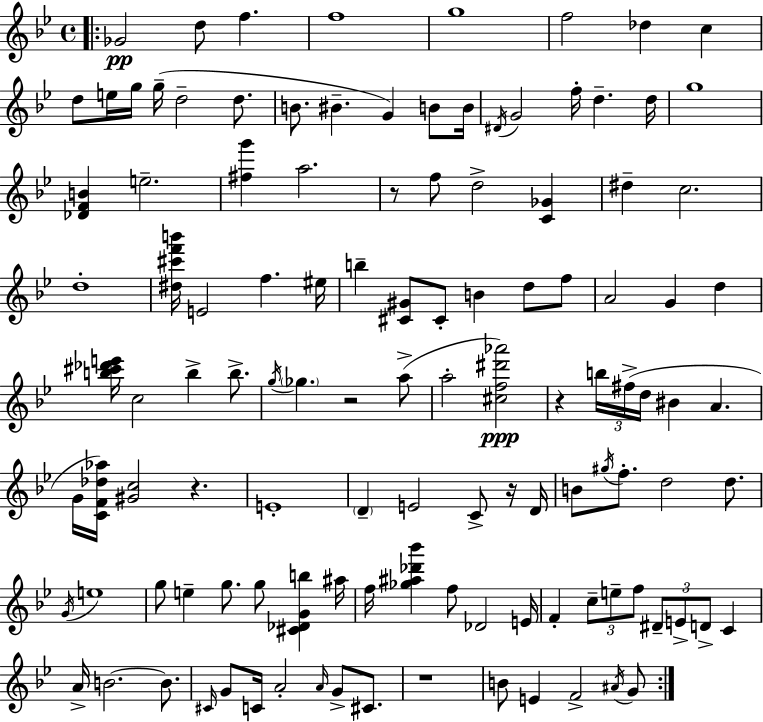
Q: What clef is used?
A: treble